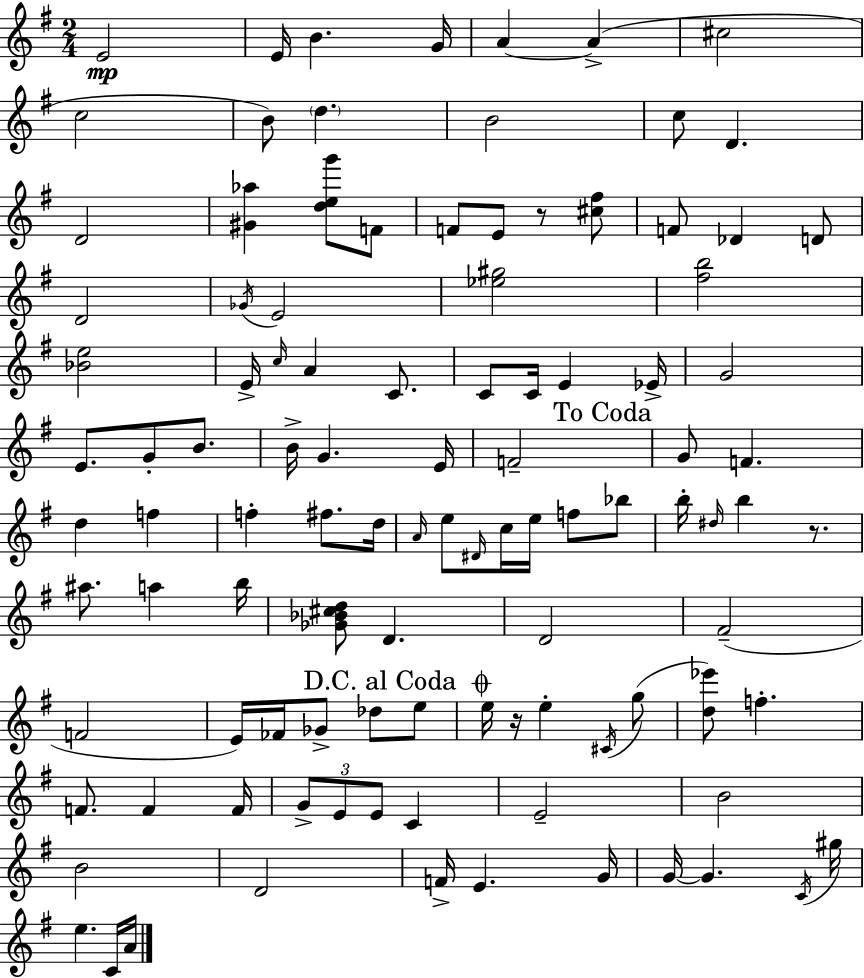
{
  \clef treble
  \numericTimeSignature
  \time 2/4
  \key g \major
  e'2\mp | e'16 b'4. g'16 | a'4~ a'4->( | cis''2 | \break c''2 | b'8) \parenthesize d''4. | b'2 | c''8 d'4. | \break d'2 | <gis' aes''>4 <d'' e'' g'''>8 f'8 | f'8 e'8 r8 <cis'' fis''>8 | f'8 des'4 d'8 | \break d'2 | \acciaccatura { ges'16 } e'2 | <ees'' gis''>2 | <fis'' b''>2 | \break <bes' e''>2 | e'16-> \grace { c''16 } a'4 c'8. | c'8 c'16 e'4 ees'16-> | g'2 | \break e'8. g'8-. b'8. | b'16-> g'4. e'16 | f'2-- | \once \override Score.RehearsalMark.break-visibility = #begin-of-line-invisible \once \override Score.RehearsalMark.self-alignment-X = #RIGHT \mark "To Coda" g'8 f'4. | \break d''4 f''4 | f''4-. fis''8. d''16 | \grace { a'16 } e''8 \grace { dis'16 } c''16 e''16 f''8 bes''8 | b''16-. \grace { dis''16 } b''4 r8. | \break ais''8. a''4 b''16 | <ges' bes' cis'' d''>8 d'4. | d'2 | fis'2--( | \break f'2 | e'16) fes'16 ges'8-> des''8 e''8 | \once \override Score.RehearsalMark.break-visibility = #begin-of-line-invisible \once \override Score.RehearsalMark.self-alignment-X = #RIGHT \mark "D.C. al Coda" <>^\markup { \musicglyph "scripts.coda" } e''16 r16 e''4-. \acciaccatura { cis'16 }( g''8 | <d'' ees'''>8) f''4.-. | \break f'8. f'4 f'16 | \tuplet 3/2 { g'8-> e'8 e'8 } c'4 | e'2-- | b'2 | \break b'2 | d'2 | f'16-> e'4. g'16 | g'16~ g'4. \acciaccatura { c'16 } gis''16 | \break e''4. c'16 a'16 | \bar "|."
}